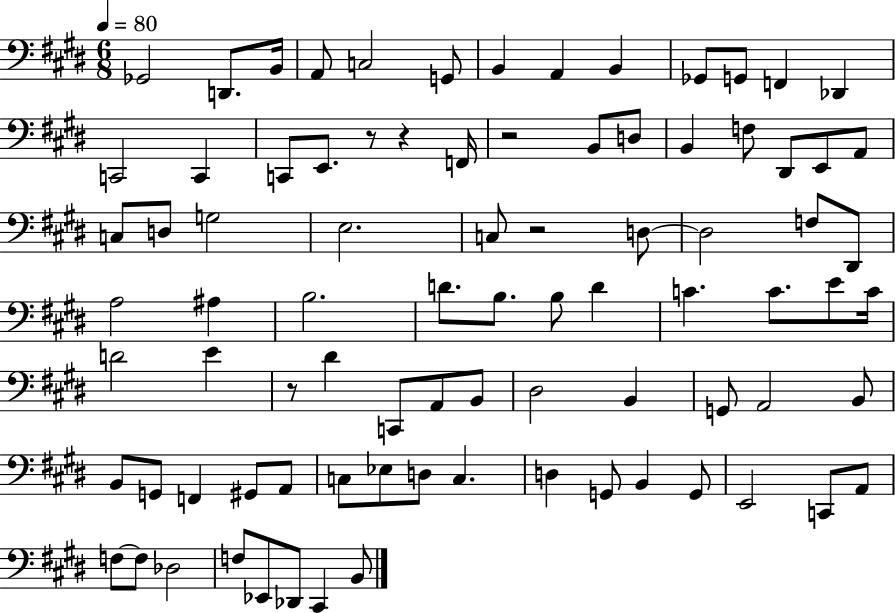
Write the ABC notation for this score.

X:1
T:
M:6/8
L:1/8
Q:1/4=80
K:E clef=bass
_G,,4 =D,,3/2 B,,/2 | A,, =C,4 =G,, | B,,2 A,,2 B,,2 | _G,, =G,, =F,,2 _D,,2 |
=C,,4 =C,,2 | =C,, E,,3/2 z z2 =F,,/2 | z4 B,, =D, | B,,2 =F, D,, E,, A,, |
=C, =D, =G,4 | E,6 | =C, z4 =D,- | =D,4 =F, ^D,, |
A,4 ^A,2 | B,6 | =D3/2 B,3/2 B, =D2 | =C3 =C3/2 E =C/2 |
=D4 E2 | z D2 =C,, A,, B,, | D,4 B,,2 | =G,, A,,4 B,, |
B,, =G,, =F,,2 ^G,, A,, | =C, _E, =D, =C,3 | =D,2 =G,, B,,2 =G,, | E,,4 =C,, A,, |
=F,- =F, _D,4 | =F, _E,, _D,, C,,2 B,, |]